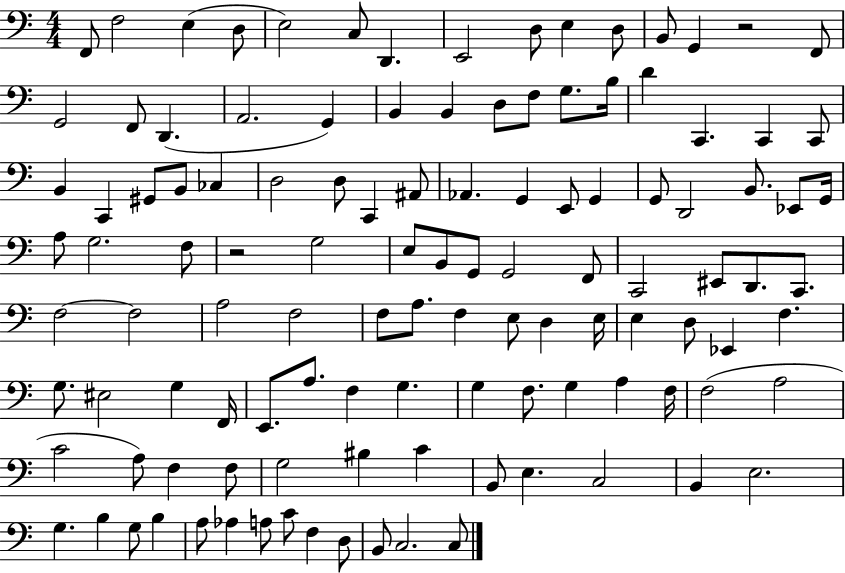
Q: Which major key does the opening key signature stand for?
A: C major